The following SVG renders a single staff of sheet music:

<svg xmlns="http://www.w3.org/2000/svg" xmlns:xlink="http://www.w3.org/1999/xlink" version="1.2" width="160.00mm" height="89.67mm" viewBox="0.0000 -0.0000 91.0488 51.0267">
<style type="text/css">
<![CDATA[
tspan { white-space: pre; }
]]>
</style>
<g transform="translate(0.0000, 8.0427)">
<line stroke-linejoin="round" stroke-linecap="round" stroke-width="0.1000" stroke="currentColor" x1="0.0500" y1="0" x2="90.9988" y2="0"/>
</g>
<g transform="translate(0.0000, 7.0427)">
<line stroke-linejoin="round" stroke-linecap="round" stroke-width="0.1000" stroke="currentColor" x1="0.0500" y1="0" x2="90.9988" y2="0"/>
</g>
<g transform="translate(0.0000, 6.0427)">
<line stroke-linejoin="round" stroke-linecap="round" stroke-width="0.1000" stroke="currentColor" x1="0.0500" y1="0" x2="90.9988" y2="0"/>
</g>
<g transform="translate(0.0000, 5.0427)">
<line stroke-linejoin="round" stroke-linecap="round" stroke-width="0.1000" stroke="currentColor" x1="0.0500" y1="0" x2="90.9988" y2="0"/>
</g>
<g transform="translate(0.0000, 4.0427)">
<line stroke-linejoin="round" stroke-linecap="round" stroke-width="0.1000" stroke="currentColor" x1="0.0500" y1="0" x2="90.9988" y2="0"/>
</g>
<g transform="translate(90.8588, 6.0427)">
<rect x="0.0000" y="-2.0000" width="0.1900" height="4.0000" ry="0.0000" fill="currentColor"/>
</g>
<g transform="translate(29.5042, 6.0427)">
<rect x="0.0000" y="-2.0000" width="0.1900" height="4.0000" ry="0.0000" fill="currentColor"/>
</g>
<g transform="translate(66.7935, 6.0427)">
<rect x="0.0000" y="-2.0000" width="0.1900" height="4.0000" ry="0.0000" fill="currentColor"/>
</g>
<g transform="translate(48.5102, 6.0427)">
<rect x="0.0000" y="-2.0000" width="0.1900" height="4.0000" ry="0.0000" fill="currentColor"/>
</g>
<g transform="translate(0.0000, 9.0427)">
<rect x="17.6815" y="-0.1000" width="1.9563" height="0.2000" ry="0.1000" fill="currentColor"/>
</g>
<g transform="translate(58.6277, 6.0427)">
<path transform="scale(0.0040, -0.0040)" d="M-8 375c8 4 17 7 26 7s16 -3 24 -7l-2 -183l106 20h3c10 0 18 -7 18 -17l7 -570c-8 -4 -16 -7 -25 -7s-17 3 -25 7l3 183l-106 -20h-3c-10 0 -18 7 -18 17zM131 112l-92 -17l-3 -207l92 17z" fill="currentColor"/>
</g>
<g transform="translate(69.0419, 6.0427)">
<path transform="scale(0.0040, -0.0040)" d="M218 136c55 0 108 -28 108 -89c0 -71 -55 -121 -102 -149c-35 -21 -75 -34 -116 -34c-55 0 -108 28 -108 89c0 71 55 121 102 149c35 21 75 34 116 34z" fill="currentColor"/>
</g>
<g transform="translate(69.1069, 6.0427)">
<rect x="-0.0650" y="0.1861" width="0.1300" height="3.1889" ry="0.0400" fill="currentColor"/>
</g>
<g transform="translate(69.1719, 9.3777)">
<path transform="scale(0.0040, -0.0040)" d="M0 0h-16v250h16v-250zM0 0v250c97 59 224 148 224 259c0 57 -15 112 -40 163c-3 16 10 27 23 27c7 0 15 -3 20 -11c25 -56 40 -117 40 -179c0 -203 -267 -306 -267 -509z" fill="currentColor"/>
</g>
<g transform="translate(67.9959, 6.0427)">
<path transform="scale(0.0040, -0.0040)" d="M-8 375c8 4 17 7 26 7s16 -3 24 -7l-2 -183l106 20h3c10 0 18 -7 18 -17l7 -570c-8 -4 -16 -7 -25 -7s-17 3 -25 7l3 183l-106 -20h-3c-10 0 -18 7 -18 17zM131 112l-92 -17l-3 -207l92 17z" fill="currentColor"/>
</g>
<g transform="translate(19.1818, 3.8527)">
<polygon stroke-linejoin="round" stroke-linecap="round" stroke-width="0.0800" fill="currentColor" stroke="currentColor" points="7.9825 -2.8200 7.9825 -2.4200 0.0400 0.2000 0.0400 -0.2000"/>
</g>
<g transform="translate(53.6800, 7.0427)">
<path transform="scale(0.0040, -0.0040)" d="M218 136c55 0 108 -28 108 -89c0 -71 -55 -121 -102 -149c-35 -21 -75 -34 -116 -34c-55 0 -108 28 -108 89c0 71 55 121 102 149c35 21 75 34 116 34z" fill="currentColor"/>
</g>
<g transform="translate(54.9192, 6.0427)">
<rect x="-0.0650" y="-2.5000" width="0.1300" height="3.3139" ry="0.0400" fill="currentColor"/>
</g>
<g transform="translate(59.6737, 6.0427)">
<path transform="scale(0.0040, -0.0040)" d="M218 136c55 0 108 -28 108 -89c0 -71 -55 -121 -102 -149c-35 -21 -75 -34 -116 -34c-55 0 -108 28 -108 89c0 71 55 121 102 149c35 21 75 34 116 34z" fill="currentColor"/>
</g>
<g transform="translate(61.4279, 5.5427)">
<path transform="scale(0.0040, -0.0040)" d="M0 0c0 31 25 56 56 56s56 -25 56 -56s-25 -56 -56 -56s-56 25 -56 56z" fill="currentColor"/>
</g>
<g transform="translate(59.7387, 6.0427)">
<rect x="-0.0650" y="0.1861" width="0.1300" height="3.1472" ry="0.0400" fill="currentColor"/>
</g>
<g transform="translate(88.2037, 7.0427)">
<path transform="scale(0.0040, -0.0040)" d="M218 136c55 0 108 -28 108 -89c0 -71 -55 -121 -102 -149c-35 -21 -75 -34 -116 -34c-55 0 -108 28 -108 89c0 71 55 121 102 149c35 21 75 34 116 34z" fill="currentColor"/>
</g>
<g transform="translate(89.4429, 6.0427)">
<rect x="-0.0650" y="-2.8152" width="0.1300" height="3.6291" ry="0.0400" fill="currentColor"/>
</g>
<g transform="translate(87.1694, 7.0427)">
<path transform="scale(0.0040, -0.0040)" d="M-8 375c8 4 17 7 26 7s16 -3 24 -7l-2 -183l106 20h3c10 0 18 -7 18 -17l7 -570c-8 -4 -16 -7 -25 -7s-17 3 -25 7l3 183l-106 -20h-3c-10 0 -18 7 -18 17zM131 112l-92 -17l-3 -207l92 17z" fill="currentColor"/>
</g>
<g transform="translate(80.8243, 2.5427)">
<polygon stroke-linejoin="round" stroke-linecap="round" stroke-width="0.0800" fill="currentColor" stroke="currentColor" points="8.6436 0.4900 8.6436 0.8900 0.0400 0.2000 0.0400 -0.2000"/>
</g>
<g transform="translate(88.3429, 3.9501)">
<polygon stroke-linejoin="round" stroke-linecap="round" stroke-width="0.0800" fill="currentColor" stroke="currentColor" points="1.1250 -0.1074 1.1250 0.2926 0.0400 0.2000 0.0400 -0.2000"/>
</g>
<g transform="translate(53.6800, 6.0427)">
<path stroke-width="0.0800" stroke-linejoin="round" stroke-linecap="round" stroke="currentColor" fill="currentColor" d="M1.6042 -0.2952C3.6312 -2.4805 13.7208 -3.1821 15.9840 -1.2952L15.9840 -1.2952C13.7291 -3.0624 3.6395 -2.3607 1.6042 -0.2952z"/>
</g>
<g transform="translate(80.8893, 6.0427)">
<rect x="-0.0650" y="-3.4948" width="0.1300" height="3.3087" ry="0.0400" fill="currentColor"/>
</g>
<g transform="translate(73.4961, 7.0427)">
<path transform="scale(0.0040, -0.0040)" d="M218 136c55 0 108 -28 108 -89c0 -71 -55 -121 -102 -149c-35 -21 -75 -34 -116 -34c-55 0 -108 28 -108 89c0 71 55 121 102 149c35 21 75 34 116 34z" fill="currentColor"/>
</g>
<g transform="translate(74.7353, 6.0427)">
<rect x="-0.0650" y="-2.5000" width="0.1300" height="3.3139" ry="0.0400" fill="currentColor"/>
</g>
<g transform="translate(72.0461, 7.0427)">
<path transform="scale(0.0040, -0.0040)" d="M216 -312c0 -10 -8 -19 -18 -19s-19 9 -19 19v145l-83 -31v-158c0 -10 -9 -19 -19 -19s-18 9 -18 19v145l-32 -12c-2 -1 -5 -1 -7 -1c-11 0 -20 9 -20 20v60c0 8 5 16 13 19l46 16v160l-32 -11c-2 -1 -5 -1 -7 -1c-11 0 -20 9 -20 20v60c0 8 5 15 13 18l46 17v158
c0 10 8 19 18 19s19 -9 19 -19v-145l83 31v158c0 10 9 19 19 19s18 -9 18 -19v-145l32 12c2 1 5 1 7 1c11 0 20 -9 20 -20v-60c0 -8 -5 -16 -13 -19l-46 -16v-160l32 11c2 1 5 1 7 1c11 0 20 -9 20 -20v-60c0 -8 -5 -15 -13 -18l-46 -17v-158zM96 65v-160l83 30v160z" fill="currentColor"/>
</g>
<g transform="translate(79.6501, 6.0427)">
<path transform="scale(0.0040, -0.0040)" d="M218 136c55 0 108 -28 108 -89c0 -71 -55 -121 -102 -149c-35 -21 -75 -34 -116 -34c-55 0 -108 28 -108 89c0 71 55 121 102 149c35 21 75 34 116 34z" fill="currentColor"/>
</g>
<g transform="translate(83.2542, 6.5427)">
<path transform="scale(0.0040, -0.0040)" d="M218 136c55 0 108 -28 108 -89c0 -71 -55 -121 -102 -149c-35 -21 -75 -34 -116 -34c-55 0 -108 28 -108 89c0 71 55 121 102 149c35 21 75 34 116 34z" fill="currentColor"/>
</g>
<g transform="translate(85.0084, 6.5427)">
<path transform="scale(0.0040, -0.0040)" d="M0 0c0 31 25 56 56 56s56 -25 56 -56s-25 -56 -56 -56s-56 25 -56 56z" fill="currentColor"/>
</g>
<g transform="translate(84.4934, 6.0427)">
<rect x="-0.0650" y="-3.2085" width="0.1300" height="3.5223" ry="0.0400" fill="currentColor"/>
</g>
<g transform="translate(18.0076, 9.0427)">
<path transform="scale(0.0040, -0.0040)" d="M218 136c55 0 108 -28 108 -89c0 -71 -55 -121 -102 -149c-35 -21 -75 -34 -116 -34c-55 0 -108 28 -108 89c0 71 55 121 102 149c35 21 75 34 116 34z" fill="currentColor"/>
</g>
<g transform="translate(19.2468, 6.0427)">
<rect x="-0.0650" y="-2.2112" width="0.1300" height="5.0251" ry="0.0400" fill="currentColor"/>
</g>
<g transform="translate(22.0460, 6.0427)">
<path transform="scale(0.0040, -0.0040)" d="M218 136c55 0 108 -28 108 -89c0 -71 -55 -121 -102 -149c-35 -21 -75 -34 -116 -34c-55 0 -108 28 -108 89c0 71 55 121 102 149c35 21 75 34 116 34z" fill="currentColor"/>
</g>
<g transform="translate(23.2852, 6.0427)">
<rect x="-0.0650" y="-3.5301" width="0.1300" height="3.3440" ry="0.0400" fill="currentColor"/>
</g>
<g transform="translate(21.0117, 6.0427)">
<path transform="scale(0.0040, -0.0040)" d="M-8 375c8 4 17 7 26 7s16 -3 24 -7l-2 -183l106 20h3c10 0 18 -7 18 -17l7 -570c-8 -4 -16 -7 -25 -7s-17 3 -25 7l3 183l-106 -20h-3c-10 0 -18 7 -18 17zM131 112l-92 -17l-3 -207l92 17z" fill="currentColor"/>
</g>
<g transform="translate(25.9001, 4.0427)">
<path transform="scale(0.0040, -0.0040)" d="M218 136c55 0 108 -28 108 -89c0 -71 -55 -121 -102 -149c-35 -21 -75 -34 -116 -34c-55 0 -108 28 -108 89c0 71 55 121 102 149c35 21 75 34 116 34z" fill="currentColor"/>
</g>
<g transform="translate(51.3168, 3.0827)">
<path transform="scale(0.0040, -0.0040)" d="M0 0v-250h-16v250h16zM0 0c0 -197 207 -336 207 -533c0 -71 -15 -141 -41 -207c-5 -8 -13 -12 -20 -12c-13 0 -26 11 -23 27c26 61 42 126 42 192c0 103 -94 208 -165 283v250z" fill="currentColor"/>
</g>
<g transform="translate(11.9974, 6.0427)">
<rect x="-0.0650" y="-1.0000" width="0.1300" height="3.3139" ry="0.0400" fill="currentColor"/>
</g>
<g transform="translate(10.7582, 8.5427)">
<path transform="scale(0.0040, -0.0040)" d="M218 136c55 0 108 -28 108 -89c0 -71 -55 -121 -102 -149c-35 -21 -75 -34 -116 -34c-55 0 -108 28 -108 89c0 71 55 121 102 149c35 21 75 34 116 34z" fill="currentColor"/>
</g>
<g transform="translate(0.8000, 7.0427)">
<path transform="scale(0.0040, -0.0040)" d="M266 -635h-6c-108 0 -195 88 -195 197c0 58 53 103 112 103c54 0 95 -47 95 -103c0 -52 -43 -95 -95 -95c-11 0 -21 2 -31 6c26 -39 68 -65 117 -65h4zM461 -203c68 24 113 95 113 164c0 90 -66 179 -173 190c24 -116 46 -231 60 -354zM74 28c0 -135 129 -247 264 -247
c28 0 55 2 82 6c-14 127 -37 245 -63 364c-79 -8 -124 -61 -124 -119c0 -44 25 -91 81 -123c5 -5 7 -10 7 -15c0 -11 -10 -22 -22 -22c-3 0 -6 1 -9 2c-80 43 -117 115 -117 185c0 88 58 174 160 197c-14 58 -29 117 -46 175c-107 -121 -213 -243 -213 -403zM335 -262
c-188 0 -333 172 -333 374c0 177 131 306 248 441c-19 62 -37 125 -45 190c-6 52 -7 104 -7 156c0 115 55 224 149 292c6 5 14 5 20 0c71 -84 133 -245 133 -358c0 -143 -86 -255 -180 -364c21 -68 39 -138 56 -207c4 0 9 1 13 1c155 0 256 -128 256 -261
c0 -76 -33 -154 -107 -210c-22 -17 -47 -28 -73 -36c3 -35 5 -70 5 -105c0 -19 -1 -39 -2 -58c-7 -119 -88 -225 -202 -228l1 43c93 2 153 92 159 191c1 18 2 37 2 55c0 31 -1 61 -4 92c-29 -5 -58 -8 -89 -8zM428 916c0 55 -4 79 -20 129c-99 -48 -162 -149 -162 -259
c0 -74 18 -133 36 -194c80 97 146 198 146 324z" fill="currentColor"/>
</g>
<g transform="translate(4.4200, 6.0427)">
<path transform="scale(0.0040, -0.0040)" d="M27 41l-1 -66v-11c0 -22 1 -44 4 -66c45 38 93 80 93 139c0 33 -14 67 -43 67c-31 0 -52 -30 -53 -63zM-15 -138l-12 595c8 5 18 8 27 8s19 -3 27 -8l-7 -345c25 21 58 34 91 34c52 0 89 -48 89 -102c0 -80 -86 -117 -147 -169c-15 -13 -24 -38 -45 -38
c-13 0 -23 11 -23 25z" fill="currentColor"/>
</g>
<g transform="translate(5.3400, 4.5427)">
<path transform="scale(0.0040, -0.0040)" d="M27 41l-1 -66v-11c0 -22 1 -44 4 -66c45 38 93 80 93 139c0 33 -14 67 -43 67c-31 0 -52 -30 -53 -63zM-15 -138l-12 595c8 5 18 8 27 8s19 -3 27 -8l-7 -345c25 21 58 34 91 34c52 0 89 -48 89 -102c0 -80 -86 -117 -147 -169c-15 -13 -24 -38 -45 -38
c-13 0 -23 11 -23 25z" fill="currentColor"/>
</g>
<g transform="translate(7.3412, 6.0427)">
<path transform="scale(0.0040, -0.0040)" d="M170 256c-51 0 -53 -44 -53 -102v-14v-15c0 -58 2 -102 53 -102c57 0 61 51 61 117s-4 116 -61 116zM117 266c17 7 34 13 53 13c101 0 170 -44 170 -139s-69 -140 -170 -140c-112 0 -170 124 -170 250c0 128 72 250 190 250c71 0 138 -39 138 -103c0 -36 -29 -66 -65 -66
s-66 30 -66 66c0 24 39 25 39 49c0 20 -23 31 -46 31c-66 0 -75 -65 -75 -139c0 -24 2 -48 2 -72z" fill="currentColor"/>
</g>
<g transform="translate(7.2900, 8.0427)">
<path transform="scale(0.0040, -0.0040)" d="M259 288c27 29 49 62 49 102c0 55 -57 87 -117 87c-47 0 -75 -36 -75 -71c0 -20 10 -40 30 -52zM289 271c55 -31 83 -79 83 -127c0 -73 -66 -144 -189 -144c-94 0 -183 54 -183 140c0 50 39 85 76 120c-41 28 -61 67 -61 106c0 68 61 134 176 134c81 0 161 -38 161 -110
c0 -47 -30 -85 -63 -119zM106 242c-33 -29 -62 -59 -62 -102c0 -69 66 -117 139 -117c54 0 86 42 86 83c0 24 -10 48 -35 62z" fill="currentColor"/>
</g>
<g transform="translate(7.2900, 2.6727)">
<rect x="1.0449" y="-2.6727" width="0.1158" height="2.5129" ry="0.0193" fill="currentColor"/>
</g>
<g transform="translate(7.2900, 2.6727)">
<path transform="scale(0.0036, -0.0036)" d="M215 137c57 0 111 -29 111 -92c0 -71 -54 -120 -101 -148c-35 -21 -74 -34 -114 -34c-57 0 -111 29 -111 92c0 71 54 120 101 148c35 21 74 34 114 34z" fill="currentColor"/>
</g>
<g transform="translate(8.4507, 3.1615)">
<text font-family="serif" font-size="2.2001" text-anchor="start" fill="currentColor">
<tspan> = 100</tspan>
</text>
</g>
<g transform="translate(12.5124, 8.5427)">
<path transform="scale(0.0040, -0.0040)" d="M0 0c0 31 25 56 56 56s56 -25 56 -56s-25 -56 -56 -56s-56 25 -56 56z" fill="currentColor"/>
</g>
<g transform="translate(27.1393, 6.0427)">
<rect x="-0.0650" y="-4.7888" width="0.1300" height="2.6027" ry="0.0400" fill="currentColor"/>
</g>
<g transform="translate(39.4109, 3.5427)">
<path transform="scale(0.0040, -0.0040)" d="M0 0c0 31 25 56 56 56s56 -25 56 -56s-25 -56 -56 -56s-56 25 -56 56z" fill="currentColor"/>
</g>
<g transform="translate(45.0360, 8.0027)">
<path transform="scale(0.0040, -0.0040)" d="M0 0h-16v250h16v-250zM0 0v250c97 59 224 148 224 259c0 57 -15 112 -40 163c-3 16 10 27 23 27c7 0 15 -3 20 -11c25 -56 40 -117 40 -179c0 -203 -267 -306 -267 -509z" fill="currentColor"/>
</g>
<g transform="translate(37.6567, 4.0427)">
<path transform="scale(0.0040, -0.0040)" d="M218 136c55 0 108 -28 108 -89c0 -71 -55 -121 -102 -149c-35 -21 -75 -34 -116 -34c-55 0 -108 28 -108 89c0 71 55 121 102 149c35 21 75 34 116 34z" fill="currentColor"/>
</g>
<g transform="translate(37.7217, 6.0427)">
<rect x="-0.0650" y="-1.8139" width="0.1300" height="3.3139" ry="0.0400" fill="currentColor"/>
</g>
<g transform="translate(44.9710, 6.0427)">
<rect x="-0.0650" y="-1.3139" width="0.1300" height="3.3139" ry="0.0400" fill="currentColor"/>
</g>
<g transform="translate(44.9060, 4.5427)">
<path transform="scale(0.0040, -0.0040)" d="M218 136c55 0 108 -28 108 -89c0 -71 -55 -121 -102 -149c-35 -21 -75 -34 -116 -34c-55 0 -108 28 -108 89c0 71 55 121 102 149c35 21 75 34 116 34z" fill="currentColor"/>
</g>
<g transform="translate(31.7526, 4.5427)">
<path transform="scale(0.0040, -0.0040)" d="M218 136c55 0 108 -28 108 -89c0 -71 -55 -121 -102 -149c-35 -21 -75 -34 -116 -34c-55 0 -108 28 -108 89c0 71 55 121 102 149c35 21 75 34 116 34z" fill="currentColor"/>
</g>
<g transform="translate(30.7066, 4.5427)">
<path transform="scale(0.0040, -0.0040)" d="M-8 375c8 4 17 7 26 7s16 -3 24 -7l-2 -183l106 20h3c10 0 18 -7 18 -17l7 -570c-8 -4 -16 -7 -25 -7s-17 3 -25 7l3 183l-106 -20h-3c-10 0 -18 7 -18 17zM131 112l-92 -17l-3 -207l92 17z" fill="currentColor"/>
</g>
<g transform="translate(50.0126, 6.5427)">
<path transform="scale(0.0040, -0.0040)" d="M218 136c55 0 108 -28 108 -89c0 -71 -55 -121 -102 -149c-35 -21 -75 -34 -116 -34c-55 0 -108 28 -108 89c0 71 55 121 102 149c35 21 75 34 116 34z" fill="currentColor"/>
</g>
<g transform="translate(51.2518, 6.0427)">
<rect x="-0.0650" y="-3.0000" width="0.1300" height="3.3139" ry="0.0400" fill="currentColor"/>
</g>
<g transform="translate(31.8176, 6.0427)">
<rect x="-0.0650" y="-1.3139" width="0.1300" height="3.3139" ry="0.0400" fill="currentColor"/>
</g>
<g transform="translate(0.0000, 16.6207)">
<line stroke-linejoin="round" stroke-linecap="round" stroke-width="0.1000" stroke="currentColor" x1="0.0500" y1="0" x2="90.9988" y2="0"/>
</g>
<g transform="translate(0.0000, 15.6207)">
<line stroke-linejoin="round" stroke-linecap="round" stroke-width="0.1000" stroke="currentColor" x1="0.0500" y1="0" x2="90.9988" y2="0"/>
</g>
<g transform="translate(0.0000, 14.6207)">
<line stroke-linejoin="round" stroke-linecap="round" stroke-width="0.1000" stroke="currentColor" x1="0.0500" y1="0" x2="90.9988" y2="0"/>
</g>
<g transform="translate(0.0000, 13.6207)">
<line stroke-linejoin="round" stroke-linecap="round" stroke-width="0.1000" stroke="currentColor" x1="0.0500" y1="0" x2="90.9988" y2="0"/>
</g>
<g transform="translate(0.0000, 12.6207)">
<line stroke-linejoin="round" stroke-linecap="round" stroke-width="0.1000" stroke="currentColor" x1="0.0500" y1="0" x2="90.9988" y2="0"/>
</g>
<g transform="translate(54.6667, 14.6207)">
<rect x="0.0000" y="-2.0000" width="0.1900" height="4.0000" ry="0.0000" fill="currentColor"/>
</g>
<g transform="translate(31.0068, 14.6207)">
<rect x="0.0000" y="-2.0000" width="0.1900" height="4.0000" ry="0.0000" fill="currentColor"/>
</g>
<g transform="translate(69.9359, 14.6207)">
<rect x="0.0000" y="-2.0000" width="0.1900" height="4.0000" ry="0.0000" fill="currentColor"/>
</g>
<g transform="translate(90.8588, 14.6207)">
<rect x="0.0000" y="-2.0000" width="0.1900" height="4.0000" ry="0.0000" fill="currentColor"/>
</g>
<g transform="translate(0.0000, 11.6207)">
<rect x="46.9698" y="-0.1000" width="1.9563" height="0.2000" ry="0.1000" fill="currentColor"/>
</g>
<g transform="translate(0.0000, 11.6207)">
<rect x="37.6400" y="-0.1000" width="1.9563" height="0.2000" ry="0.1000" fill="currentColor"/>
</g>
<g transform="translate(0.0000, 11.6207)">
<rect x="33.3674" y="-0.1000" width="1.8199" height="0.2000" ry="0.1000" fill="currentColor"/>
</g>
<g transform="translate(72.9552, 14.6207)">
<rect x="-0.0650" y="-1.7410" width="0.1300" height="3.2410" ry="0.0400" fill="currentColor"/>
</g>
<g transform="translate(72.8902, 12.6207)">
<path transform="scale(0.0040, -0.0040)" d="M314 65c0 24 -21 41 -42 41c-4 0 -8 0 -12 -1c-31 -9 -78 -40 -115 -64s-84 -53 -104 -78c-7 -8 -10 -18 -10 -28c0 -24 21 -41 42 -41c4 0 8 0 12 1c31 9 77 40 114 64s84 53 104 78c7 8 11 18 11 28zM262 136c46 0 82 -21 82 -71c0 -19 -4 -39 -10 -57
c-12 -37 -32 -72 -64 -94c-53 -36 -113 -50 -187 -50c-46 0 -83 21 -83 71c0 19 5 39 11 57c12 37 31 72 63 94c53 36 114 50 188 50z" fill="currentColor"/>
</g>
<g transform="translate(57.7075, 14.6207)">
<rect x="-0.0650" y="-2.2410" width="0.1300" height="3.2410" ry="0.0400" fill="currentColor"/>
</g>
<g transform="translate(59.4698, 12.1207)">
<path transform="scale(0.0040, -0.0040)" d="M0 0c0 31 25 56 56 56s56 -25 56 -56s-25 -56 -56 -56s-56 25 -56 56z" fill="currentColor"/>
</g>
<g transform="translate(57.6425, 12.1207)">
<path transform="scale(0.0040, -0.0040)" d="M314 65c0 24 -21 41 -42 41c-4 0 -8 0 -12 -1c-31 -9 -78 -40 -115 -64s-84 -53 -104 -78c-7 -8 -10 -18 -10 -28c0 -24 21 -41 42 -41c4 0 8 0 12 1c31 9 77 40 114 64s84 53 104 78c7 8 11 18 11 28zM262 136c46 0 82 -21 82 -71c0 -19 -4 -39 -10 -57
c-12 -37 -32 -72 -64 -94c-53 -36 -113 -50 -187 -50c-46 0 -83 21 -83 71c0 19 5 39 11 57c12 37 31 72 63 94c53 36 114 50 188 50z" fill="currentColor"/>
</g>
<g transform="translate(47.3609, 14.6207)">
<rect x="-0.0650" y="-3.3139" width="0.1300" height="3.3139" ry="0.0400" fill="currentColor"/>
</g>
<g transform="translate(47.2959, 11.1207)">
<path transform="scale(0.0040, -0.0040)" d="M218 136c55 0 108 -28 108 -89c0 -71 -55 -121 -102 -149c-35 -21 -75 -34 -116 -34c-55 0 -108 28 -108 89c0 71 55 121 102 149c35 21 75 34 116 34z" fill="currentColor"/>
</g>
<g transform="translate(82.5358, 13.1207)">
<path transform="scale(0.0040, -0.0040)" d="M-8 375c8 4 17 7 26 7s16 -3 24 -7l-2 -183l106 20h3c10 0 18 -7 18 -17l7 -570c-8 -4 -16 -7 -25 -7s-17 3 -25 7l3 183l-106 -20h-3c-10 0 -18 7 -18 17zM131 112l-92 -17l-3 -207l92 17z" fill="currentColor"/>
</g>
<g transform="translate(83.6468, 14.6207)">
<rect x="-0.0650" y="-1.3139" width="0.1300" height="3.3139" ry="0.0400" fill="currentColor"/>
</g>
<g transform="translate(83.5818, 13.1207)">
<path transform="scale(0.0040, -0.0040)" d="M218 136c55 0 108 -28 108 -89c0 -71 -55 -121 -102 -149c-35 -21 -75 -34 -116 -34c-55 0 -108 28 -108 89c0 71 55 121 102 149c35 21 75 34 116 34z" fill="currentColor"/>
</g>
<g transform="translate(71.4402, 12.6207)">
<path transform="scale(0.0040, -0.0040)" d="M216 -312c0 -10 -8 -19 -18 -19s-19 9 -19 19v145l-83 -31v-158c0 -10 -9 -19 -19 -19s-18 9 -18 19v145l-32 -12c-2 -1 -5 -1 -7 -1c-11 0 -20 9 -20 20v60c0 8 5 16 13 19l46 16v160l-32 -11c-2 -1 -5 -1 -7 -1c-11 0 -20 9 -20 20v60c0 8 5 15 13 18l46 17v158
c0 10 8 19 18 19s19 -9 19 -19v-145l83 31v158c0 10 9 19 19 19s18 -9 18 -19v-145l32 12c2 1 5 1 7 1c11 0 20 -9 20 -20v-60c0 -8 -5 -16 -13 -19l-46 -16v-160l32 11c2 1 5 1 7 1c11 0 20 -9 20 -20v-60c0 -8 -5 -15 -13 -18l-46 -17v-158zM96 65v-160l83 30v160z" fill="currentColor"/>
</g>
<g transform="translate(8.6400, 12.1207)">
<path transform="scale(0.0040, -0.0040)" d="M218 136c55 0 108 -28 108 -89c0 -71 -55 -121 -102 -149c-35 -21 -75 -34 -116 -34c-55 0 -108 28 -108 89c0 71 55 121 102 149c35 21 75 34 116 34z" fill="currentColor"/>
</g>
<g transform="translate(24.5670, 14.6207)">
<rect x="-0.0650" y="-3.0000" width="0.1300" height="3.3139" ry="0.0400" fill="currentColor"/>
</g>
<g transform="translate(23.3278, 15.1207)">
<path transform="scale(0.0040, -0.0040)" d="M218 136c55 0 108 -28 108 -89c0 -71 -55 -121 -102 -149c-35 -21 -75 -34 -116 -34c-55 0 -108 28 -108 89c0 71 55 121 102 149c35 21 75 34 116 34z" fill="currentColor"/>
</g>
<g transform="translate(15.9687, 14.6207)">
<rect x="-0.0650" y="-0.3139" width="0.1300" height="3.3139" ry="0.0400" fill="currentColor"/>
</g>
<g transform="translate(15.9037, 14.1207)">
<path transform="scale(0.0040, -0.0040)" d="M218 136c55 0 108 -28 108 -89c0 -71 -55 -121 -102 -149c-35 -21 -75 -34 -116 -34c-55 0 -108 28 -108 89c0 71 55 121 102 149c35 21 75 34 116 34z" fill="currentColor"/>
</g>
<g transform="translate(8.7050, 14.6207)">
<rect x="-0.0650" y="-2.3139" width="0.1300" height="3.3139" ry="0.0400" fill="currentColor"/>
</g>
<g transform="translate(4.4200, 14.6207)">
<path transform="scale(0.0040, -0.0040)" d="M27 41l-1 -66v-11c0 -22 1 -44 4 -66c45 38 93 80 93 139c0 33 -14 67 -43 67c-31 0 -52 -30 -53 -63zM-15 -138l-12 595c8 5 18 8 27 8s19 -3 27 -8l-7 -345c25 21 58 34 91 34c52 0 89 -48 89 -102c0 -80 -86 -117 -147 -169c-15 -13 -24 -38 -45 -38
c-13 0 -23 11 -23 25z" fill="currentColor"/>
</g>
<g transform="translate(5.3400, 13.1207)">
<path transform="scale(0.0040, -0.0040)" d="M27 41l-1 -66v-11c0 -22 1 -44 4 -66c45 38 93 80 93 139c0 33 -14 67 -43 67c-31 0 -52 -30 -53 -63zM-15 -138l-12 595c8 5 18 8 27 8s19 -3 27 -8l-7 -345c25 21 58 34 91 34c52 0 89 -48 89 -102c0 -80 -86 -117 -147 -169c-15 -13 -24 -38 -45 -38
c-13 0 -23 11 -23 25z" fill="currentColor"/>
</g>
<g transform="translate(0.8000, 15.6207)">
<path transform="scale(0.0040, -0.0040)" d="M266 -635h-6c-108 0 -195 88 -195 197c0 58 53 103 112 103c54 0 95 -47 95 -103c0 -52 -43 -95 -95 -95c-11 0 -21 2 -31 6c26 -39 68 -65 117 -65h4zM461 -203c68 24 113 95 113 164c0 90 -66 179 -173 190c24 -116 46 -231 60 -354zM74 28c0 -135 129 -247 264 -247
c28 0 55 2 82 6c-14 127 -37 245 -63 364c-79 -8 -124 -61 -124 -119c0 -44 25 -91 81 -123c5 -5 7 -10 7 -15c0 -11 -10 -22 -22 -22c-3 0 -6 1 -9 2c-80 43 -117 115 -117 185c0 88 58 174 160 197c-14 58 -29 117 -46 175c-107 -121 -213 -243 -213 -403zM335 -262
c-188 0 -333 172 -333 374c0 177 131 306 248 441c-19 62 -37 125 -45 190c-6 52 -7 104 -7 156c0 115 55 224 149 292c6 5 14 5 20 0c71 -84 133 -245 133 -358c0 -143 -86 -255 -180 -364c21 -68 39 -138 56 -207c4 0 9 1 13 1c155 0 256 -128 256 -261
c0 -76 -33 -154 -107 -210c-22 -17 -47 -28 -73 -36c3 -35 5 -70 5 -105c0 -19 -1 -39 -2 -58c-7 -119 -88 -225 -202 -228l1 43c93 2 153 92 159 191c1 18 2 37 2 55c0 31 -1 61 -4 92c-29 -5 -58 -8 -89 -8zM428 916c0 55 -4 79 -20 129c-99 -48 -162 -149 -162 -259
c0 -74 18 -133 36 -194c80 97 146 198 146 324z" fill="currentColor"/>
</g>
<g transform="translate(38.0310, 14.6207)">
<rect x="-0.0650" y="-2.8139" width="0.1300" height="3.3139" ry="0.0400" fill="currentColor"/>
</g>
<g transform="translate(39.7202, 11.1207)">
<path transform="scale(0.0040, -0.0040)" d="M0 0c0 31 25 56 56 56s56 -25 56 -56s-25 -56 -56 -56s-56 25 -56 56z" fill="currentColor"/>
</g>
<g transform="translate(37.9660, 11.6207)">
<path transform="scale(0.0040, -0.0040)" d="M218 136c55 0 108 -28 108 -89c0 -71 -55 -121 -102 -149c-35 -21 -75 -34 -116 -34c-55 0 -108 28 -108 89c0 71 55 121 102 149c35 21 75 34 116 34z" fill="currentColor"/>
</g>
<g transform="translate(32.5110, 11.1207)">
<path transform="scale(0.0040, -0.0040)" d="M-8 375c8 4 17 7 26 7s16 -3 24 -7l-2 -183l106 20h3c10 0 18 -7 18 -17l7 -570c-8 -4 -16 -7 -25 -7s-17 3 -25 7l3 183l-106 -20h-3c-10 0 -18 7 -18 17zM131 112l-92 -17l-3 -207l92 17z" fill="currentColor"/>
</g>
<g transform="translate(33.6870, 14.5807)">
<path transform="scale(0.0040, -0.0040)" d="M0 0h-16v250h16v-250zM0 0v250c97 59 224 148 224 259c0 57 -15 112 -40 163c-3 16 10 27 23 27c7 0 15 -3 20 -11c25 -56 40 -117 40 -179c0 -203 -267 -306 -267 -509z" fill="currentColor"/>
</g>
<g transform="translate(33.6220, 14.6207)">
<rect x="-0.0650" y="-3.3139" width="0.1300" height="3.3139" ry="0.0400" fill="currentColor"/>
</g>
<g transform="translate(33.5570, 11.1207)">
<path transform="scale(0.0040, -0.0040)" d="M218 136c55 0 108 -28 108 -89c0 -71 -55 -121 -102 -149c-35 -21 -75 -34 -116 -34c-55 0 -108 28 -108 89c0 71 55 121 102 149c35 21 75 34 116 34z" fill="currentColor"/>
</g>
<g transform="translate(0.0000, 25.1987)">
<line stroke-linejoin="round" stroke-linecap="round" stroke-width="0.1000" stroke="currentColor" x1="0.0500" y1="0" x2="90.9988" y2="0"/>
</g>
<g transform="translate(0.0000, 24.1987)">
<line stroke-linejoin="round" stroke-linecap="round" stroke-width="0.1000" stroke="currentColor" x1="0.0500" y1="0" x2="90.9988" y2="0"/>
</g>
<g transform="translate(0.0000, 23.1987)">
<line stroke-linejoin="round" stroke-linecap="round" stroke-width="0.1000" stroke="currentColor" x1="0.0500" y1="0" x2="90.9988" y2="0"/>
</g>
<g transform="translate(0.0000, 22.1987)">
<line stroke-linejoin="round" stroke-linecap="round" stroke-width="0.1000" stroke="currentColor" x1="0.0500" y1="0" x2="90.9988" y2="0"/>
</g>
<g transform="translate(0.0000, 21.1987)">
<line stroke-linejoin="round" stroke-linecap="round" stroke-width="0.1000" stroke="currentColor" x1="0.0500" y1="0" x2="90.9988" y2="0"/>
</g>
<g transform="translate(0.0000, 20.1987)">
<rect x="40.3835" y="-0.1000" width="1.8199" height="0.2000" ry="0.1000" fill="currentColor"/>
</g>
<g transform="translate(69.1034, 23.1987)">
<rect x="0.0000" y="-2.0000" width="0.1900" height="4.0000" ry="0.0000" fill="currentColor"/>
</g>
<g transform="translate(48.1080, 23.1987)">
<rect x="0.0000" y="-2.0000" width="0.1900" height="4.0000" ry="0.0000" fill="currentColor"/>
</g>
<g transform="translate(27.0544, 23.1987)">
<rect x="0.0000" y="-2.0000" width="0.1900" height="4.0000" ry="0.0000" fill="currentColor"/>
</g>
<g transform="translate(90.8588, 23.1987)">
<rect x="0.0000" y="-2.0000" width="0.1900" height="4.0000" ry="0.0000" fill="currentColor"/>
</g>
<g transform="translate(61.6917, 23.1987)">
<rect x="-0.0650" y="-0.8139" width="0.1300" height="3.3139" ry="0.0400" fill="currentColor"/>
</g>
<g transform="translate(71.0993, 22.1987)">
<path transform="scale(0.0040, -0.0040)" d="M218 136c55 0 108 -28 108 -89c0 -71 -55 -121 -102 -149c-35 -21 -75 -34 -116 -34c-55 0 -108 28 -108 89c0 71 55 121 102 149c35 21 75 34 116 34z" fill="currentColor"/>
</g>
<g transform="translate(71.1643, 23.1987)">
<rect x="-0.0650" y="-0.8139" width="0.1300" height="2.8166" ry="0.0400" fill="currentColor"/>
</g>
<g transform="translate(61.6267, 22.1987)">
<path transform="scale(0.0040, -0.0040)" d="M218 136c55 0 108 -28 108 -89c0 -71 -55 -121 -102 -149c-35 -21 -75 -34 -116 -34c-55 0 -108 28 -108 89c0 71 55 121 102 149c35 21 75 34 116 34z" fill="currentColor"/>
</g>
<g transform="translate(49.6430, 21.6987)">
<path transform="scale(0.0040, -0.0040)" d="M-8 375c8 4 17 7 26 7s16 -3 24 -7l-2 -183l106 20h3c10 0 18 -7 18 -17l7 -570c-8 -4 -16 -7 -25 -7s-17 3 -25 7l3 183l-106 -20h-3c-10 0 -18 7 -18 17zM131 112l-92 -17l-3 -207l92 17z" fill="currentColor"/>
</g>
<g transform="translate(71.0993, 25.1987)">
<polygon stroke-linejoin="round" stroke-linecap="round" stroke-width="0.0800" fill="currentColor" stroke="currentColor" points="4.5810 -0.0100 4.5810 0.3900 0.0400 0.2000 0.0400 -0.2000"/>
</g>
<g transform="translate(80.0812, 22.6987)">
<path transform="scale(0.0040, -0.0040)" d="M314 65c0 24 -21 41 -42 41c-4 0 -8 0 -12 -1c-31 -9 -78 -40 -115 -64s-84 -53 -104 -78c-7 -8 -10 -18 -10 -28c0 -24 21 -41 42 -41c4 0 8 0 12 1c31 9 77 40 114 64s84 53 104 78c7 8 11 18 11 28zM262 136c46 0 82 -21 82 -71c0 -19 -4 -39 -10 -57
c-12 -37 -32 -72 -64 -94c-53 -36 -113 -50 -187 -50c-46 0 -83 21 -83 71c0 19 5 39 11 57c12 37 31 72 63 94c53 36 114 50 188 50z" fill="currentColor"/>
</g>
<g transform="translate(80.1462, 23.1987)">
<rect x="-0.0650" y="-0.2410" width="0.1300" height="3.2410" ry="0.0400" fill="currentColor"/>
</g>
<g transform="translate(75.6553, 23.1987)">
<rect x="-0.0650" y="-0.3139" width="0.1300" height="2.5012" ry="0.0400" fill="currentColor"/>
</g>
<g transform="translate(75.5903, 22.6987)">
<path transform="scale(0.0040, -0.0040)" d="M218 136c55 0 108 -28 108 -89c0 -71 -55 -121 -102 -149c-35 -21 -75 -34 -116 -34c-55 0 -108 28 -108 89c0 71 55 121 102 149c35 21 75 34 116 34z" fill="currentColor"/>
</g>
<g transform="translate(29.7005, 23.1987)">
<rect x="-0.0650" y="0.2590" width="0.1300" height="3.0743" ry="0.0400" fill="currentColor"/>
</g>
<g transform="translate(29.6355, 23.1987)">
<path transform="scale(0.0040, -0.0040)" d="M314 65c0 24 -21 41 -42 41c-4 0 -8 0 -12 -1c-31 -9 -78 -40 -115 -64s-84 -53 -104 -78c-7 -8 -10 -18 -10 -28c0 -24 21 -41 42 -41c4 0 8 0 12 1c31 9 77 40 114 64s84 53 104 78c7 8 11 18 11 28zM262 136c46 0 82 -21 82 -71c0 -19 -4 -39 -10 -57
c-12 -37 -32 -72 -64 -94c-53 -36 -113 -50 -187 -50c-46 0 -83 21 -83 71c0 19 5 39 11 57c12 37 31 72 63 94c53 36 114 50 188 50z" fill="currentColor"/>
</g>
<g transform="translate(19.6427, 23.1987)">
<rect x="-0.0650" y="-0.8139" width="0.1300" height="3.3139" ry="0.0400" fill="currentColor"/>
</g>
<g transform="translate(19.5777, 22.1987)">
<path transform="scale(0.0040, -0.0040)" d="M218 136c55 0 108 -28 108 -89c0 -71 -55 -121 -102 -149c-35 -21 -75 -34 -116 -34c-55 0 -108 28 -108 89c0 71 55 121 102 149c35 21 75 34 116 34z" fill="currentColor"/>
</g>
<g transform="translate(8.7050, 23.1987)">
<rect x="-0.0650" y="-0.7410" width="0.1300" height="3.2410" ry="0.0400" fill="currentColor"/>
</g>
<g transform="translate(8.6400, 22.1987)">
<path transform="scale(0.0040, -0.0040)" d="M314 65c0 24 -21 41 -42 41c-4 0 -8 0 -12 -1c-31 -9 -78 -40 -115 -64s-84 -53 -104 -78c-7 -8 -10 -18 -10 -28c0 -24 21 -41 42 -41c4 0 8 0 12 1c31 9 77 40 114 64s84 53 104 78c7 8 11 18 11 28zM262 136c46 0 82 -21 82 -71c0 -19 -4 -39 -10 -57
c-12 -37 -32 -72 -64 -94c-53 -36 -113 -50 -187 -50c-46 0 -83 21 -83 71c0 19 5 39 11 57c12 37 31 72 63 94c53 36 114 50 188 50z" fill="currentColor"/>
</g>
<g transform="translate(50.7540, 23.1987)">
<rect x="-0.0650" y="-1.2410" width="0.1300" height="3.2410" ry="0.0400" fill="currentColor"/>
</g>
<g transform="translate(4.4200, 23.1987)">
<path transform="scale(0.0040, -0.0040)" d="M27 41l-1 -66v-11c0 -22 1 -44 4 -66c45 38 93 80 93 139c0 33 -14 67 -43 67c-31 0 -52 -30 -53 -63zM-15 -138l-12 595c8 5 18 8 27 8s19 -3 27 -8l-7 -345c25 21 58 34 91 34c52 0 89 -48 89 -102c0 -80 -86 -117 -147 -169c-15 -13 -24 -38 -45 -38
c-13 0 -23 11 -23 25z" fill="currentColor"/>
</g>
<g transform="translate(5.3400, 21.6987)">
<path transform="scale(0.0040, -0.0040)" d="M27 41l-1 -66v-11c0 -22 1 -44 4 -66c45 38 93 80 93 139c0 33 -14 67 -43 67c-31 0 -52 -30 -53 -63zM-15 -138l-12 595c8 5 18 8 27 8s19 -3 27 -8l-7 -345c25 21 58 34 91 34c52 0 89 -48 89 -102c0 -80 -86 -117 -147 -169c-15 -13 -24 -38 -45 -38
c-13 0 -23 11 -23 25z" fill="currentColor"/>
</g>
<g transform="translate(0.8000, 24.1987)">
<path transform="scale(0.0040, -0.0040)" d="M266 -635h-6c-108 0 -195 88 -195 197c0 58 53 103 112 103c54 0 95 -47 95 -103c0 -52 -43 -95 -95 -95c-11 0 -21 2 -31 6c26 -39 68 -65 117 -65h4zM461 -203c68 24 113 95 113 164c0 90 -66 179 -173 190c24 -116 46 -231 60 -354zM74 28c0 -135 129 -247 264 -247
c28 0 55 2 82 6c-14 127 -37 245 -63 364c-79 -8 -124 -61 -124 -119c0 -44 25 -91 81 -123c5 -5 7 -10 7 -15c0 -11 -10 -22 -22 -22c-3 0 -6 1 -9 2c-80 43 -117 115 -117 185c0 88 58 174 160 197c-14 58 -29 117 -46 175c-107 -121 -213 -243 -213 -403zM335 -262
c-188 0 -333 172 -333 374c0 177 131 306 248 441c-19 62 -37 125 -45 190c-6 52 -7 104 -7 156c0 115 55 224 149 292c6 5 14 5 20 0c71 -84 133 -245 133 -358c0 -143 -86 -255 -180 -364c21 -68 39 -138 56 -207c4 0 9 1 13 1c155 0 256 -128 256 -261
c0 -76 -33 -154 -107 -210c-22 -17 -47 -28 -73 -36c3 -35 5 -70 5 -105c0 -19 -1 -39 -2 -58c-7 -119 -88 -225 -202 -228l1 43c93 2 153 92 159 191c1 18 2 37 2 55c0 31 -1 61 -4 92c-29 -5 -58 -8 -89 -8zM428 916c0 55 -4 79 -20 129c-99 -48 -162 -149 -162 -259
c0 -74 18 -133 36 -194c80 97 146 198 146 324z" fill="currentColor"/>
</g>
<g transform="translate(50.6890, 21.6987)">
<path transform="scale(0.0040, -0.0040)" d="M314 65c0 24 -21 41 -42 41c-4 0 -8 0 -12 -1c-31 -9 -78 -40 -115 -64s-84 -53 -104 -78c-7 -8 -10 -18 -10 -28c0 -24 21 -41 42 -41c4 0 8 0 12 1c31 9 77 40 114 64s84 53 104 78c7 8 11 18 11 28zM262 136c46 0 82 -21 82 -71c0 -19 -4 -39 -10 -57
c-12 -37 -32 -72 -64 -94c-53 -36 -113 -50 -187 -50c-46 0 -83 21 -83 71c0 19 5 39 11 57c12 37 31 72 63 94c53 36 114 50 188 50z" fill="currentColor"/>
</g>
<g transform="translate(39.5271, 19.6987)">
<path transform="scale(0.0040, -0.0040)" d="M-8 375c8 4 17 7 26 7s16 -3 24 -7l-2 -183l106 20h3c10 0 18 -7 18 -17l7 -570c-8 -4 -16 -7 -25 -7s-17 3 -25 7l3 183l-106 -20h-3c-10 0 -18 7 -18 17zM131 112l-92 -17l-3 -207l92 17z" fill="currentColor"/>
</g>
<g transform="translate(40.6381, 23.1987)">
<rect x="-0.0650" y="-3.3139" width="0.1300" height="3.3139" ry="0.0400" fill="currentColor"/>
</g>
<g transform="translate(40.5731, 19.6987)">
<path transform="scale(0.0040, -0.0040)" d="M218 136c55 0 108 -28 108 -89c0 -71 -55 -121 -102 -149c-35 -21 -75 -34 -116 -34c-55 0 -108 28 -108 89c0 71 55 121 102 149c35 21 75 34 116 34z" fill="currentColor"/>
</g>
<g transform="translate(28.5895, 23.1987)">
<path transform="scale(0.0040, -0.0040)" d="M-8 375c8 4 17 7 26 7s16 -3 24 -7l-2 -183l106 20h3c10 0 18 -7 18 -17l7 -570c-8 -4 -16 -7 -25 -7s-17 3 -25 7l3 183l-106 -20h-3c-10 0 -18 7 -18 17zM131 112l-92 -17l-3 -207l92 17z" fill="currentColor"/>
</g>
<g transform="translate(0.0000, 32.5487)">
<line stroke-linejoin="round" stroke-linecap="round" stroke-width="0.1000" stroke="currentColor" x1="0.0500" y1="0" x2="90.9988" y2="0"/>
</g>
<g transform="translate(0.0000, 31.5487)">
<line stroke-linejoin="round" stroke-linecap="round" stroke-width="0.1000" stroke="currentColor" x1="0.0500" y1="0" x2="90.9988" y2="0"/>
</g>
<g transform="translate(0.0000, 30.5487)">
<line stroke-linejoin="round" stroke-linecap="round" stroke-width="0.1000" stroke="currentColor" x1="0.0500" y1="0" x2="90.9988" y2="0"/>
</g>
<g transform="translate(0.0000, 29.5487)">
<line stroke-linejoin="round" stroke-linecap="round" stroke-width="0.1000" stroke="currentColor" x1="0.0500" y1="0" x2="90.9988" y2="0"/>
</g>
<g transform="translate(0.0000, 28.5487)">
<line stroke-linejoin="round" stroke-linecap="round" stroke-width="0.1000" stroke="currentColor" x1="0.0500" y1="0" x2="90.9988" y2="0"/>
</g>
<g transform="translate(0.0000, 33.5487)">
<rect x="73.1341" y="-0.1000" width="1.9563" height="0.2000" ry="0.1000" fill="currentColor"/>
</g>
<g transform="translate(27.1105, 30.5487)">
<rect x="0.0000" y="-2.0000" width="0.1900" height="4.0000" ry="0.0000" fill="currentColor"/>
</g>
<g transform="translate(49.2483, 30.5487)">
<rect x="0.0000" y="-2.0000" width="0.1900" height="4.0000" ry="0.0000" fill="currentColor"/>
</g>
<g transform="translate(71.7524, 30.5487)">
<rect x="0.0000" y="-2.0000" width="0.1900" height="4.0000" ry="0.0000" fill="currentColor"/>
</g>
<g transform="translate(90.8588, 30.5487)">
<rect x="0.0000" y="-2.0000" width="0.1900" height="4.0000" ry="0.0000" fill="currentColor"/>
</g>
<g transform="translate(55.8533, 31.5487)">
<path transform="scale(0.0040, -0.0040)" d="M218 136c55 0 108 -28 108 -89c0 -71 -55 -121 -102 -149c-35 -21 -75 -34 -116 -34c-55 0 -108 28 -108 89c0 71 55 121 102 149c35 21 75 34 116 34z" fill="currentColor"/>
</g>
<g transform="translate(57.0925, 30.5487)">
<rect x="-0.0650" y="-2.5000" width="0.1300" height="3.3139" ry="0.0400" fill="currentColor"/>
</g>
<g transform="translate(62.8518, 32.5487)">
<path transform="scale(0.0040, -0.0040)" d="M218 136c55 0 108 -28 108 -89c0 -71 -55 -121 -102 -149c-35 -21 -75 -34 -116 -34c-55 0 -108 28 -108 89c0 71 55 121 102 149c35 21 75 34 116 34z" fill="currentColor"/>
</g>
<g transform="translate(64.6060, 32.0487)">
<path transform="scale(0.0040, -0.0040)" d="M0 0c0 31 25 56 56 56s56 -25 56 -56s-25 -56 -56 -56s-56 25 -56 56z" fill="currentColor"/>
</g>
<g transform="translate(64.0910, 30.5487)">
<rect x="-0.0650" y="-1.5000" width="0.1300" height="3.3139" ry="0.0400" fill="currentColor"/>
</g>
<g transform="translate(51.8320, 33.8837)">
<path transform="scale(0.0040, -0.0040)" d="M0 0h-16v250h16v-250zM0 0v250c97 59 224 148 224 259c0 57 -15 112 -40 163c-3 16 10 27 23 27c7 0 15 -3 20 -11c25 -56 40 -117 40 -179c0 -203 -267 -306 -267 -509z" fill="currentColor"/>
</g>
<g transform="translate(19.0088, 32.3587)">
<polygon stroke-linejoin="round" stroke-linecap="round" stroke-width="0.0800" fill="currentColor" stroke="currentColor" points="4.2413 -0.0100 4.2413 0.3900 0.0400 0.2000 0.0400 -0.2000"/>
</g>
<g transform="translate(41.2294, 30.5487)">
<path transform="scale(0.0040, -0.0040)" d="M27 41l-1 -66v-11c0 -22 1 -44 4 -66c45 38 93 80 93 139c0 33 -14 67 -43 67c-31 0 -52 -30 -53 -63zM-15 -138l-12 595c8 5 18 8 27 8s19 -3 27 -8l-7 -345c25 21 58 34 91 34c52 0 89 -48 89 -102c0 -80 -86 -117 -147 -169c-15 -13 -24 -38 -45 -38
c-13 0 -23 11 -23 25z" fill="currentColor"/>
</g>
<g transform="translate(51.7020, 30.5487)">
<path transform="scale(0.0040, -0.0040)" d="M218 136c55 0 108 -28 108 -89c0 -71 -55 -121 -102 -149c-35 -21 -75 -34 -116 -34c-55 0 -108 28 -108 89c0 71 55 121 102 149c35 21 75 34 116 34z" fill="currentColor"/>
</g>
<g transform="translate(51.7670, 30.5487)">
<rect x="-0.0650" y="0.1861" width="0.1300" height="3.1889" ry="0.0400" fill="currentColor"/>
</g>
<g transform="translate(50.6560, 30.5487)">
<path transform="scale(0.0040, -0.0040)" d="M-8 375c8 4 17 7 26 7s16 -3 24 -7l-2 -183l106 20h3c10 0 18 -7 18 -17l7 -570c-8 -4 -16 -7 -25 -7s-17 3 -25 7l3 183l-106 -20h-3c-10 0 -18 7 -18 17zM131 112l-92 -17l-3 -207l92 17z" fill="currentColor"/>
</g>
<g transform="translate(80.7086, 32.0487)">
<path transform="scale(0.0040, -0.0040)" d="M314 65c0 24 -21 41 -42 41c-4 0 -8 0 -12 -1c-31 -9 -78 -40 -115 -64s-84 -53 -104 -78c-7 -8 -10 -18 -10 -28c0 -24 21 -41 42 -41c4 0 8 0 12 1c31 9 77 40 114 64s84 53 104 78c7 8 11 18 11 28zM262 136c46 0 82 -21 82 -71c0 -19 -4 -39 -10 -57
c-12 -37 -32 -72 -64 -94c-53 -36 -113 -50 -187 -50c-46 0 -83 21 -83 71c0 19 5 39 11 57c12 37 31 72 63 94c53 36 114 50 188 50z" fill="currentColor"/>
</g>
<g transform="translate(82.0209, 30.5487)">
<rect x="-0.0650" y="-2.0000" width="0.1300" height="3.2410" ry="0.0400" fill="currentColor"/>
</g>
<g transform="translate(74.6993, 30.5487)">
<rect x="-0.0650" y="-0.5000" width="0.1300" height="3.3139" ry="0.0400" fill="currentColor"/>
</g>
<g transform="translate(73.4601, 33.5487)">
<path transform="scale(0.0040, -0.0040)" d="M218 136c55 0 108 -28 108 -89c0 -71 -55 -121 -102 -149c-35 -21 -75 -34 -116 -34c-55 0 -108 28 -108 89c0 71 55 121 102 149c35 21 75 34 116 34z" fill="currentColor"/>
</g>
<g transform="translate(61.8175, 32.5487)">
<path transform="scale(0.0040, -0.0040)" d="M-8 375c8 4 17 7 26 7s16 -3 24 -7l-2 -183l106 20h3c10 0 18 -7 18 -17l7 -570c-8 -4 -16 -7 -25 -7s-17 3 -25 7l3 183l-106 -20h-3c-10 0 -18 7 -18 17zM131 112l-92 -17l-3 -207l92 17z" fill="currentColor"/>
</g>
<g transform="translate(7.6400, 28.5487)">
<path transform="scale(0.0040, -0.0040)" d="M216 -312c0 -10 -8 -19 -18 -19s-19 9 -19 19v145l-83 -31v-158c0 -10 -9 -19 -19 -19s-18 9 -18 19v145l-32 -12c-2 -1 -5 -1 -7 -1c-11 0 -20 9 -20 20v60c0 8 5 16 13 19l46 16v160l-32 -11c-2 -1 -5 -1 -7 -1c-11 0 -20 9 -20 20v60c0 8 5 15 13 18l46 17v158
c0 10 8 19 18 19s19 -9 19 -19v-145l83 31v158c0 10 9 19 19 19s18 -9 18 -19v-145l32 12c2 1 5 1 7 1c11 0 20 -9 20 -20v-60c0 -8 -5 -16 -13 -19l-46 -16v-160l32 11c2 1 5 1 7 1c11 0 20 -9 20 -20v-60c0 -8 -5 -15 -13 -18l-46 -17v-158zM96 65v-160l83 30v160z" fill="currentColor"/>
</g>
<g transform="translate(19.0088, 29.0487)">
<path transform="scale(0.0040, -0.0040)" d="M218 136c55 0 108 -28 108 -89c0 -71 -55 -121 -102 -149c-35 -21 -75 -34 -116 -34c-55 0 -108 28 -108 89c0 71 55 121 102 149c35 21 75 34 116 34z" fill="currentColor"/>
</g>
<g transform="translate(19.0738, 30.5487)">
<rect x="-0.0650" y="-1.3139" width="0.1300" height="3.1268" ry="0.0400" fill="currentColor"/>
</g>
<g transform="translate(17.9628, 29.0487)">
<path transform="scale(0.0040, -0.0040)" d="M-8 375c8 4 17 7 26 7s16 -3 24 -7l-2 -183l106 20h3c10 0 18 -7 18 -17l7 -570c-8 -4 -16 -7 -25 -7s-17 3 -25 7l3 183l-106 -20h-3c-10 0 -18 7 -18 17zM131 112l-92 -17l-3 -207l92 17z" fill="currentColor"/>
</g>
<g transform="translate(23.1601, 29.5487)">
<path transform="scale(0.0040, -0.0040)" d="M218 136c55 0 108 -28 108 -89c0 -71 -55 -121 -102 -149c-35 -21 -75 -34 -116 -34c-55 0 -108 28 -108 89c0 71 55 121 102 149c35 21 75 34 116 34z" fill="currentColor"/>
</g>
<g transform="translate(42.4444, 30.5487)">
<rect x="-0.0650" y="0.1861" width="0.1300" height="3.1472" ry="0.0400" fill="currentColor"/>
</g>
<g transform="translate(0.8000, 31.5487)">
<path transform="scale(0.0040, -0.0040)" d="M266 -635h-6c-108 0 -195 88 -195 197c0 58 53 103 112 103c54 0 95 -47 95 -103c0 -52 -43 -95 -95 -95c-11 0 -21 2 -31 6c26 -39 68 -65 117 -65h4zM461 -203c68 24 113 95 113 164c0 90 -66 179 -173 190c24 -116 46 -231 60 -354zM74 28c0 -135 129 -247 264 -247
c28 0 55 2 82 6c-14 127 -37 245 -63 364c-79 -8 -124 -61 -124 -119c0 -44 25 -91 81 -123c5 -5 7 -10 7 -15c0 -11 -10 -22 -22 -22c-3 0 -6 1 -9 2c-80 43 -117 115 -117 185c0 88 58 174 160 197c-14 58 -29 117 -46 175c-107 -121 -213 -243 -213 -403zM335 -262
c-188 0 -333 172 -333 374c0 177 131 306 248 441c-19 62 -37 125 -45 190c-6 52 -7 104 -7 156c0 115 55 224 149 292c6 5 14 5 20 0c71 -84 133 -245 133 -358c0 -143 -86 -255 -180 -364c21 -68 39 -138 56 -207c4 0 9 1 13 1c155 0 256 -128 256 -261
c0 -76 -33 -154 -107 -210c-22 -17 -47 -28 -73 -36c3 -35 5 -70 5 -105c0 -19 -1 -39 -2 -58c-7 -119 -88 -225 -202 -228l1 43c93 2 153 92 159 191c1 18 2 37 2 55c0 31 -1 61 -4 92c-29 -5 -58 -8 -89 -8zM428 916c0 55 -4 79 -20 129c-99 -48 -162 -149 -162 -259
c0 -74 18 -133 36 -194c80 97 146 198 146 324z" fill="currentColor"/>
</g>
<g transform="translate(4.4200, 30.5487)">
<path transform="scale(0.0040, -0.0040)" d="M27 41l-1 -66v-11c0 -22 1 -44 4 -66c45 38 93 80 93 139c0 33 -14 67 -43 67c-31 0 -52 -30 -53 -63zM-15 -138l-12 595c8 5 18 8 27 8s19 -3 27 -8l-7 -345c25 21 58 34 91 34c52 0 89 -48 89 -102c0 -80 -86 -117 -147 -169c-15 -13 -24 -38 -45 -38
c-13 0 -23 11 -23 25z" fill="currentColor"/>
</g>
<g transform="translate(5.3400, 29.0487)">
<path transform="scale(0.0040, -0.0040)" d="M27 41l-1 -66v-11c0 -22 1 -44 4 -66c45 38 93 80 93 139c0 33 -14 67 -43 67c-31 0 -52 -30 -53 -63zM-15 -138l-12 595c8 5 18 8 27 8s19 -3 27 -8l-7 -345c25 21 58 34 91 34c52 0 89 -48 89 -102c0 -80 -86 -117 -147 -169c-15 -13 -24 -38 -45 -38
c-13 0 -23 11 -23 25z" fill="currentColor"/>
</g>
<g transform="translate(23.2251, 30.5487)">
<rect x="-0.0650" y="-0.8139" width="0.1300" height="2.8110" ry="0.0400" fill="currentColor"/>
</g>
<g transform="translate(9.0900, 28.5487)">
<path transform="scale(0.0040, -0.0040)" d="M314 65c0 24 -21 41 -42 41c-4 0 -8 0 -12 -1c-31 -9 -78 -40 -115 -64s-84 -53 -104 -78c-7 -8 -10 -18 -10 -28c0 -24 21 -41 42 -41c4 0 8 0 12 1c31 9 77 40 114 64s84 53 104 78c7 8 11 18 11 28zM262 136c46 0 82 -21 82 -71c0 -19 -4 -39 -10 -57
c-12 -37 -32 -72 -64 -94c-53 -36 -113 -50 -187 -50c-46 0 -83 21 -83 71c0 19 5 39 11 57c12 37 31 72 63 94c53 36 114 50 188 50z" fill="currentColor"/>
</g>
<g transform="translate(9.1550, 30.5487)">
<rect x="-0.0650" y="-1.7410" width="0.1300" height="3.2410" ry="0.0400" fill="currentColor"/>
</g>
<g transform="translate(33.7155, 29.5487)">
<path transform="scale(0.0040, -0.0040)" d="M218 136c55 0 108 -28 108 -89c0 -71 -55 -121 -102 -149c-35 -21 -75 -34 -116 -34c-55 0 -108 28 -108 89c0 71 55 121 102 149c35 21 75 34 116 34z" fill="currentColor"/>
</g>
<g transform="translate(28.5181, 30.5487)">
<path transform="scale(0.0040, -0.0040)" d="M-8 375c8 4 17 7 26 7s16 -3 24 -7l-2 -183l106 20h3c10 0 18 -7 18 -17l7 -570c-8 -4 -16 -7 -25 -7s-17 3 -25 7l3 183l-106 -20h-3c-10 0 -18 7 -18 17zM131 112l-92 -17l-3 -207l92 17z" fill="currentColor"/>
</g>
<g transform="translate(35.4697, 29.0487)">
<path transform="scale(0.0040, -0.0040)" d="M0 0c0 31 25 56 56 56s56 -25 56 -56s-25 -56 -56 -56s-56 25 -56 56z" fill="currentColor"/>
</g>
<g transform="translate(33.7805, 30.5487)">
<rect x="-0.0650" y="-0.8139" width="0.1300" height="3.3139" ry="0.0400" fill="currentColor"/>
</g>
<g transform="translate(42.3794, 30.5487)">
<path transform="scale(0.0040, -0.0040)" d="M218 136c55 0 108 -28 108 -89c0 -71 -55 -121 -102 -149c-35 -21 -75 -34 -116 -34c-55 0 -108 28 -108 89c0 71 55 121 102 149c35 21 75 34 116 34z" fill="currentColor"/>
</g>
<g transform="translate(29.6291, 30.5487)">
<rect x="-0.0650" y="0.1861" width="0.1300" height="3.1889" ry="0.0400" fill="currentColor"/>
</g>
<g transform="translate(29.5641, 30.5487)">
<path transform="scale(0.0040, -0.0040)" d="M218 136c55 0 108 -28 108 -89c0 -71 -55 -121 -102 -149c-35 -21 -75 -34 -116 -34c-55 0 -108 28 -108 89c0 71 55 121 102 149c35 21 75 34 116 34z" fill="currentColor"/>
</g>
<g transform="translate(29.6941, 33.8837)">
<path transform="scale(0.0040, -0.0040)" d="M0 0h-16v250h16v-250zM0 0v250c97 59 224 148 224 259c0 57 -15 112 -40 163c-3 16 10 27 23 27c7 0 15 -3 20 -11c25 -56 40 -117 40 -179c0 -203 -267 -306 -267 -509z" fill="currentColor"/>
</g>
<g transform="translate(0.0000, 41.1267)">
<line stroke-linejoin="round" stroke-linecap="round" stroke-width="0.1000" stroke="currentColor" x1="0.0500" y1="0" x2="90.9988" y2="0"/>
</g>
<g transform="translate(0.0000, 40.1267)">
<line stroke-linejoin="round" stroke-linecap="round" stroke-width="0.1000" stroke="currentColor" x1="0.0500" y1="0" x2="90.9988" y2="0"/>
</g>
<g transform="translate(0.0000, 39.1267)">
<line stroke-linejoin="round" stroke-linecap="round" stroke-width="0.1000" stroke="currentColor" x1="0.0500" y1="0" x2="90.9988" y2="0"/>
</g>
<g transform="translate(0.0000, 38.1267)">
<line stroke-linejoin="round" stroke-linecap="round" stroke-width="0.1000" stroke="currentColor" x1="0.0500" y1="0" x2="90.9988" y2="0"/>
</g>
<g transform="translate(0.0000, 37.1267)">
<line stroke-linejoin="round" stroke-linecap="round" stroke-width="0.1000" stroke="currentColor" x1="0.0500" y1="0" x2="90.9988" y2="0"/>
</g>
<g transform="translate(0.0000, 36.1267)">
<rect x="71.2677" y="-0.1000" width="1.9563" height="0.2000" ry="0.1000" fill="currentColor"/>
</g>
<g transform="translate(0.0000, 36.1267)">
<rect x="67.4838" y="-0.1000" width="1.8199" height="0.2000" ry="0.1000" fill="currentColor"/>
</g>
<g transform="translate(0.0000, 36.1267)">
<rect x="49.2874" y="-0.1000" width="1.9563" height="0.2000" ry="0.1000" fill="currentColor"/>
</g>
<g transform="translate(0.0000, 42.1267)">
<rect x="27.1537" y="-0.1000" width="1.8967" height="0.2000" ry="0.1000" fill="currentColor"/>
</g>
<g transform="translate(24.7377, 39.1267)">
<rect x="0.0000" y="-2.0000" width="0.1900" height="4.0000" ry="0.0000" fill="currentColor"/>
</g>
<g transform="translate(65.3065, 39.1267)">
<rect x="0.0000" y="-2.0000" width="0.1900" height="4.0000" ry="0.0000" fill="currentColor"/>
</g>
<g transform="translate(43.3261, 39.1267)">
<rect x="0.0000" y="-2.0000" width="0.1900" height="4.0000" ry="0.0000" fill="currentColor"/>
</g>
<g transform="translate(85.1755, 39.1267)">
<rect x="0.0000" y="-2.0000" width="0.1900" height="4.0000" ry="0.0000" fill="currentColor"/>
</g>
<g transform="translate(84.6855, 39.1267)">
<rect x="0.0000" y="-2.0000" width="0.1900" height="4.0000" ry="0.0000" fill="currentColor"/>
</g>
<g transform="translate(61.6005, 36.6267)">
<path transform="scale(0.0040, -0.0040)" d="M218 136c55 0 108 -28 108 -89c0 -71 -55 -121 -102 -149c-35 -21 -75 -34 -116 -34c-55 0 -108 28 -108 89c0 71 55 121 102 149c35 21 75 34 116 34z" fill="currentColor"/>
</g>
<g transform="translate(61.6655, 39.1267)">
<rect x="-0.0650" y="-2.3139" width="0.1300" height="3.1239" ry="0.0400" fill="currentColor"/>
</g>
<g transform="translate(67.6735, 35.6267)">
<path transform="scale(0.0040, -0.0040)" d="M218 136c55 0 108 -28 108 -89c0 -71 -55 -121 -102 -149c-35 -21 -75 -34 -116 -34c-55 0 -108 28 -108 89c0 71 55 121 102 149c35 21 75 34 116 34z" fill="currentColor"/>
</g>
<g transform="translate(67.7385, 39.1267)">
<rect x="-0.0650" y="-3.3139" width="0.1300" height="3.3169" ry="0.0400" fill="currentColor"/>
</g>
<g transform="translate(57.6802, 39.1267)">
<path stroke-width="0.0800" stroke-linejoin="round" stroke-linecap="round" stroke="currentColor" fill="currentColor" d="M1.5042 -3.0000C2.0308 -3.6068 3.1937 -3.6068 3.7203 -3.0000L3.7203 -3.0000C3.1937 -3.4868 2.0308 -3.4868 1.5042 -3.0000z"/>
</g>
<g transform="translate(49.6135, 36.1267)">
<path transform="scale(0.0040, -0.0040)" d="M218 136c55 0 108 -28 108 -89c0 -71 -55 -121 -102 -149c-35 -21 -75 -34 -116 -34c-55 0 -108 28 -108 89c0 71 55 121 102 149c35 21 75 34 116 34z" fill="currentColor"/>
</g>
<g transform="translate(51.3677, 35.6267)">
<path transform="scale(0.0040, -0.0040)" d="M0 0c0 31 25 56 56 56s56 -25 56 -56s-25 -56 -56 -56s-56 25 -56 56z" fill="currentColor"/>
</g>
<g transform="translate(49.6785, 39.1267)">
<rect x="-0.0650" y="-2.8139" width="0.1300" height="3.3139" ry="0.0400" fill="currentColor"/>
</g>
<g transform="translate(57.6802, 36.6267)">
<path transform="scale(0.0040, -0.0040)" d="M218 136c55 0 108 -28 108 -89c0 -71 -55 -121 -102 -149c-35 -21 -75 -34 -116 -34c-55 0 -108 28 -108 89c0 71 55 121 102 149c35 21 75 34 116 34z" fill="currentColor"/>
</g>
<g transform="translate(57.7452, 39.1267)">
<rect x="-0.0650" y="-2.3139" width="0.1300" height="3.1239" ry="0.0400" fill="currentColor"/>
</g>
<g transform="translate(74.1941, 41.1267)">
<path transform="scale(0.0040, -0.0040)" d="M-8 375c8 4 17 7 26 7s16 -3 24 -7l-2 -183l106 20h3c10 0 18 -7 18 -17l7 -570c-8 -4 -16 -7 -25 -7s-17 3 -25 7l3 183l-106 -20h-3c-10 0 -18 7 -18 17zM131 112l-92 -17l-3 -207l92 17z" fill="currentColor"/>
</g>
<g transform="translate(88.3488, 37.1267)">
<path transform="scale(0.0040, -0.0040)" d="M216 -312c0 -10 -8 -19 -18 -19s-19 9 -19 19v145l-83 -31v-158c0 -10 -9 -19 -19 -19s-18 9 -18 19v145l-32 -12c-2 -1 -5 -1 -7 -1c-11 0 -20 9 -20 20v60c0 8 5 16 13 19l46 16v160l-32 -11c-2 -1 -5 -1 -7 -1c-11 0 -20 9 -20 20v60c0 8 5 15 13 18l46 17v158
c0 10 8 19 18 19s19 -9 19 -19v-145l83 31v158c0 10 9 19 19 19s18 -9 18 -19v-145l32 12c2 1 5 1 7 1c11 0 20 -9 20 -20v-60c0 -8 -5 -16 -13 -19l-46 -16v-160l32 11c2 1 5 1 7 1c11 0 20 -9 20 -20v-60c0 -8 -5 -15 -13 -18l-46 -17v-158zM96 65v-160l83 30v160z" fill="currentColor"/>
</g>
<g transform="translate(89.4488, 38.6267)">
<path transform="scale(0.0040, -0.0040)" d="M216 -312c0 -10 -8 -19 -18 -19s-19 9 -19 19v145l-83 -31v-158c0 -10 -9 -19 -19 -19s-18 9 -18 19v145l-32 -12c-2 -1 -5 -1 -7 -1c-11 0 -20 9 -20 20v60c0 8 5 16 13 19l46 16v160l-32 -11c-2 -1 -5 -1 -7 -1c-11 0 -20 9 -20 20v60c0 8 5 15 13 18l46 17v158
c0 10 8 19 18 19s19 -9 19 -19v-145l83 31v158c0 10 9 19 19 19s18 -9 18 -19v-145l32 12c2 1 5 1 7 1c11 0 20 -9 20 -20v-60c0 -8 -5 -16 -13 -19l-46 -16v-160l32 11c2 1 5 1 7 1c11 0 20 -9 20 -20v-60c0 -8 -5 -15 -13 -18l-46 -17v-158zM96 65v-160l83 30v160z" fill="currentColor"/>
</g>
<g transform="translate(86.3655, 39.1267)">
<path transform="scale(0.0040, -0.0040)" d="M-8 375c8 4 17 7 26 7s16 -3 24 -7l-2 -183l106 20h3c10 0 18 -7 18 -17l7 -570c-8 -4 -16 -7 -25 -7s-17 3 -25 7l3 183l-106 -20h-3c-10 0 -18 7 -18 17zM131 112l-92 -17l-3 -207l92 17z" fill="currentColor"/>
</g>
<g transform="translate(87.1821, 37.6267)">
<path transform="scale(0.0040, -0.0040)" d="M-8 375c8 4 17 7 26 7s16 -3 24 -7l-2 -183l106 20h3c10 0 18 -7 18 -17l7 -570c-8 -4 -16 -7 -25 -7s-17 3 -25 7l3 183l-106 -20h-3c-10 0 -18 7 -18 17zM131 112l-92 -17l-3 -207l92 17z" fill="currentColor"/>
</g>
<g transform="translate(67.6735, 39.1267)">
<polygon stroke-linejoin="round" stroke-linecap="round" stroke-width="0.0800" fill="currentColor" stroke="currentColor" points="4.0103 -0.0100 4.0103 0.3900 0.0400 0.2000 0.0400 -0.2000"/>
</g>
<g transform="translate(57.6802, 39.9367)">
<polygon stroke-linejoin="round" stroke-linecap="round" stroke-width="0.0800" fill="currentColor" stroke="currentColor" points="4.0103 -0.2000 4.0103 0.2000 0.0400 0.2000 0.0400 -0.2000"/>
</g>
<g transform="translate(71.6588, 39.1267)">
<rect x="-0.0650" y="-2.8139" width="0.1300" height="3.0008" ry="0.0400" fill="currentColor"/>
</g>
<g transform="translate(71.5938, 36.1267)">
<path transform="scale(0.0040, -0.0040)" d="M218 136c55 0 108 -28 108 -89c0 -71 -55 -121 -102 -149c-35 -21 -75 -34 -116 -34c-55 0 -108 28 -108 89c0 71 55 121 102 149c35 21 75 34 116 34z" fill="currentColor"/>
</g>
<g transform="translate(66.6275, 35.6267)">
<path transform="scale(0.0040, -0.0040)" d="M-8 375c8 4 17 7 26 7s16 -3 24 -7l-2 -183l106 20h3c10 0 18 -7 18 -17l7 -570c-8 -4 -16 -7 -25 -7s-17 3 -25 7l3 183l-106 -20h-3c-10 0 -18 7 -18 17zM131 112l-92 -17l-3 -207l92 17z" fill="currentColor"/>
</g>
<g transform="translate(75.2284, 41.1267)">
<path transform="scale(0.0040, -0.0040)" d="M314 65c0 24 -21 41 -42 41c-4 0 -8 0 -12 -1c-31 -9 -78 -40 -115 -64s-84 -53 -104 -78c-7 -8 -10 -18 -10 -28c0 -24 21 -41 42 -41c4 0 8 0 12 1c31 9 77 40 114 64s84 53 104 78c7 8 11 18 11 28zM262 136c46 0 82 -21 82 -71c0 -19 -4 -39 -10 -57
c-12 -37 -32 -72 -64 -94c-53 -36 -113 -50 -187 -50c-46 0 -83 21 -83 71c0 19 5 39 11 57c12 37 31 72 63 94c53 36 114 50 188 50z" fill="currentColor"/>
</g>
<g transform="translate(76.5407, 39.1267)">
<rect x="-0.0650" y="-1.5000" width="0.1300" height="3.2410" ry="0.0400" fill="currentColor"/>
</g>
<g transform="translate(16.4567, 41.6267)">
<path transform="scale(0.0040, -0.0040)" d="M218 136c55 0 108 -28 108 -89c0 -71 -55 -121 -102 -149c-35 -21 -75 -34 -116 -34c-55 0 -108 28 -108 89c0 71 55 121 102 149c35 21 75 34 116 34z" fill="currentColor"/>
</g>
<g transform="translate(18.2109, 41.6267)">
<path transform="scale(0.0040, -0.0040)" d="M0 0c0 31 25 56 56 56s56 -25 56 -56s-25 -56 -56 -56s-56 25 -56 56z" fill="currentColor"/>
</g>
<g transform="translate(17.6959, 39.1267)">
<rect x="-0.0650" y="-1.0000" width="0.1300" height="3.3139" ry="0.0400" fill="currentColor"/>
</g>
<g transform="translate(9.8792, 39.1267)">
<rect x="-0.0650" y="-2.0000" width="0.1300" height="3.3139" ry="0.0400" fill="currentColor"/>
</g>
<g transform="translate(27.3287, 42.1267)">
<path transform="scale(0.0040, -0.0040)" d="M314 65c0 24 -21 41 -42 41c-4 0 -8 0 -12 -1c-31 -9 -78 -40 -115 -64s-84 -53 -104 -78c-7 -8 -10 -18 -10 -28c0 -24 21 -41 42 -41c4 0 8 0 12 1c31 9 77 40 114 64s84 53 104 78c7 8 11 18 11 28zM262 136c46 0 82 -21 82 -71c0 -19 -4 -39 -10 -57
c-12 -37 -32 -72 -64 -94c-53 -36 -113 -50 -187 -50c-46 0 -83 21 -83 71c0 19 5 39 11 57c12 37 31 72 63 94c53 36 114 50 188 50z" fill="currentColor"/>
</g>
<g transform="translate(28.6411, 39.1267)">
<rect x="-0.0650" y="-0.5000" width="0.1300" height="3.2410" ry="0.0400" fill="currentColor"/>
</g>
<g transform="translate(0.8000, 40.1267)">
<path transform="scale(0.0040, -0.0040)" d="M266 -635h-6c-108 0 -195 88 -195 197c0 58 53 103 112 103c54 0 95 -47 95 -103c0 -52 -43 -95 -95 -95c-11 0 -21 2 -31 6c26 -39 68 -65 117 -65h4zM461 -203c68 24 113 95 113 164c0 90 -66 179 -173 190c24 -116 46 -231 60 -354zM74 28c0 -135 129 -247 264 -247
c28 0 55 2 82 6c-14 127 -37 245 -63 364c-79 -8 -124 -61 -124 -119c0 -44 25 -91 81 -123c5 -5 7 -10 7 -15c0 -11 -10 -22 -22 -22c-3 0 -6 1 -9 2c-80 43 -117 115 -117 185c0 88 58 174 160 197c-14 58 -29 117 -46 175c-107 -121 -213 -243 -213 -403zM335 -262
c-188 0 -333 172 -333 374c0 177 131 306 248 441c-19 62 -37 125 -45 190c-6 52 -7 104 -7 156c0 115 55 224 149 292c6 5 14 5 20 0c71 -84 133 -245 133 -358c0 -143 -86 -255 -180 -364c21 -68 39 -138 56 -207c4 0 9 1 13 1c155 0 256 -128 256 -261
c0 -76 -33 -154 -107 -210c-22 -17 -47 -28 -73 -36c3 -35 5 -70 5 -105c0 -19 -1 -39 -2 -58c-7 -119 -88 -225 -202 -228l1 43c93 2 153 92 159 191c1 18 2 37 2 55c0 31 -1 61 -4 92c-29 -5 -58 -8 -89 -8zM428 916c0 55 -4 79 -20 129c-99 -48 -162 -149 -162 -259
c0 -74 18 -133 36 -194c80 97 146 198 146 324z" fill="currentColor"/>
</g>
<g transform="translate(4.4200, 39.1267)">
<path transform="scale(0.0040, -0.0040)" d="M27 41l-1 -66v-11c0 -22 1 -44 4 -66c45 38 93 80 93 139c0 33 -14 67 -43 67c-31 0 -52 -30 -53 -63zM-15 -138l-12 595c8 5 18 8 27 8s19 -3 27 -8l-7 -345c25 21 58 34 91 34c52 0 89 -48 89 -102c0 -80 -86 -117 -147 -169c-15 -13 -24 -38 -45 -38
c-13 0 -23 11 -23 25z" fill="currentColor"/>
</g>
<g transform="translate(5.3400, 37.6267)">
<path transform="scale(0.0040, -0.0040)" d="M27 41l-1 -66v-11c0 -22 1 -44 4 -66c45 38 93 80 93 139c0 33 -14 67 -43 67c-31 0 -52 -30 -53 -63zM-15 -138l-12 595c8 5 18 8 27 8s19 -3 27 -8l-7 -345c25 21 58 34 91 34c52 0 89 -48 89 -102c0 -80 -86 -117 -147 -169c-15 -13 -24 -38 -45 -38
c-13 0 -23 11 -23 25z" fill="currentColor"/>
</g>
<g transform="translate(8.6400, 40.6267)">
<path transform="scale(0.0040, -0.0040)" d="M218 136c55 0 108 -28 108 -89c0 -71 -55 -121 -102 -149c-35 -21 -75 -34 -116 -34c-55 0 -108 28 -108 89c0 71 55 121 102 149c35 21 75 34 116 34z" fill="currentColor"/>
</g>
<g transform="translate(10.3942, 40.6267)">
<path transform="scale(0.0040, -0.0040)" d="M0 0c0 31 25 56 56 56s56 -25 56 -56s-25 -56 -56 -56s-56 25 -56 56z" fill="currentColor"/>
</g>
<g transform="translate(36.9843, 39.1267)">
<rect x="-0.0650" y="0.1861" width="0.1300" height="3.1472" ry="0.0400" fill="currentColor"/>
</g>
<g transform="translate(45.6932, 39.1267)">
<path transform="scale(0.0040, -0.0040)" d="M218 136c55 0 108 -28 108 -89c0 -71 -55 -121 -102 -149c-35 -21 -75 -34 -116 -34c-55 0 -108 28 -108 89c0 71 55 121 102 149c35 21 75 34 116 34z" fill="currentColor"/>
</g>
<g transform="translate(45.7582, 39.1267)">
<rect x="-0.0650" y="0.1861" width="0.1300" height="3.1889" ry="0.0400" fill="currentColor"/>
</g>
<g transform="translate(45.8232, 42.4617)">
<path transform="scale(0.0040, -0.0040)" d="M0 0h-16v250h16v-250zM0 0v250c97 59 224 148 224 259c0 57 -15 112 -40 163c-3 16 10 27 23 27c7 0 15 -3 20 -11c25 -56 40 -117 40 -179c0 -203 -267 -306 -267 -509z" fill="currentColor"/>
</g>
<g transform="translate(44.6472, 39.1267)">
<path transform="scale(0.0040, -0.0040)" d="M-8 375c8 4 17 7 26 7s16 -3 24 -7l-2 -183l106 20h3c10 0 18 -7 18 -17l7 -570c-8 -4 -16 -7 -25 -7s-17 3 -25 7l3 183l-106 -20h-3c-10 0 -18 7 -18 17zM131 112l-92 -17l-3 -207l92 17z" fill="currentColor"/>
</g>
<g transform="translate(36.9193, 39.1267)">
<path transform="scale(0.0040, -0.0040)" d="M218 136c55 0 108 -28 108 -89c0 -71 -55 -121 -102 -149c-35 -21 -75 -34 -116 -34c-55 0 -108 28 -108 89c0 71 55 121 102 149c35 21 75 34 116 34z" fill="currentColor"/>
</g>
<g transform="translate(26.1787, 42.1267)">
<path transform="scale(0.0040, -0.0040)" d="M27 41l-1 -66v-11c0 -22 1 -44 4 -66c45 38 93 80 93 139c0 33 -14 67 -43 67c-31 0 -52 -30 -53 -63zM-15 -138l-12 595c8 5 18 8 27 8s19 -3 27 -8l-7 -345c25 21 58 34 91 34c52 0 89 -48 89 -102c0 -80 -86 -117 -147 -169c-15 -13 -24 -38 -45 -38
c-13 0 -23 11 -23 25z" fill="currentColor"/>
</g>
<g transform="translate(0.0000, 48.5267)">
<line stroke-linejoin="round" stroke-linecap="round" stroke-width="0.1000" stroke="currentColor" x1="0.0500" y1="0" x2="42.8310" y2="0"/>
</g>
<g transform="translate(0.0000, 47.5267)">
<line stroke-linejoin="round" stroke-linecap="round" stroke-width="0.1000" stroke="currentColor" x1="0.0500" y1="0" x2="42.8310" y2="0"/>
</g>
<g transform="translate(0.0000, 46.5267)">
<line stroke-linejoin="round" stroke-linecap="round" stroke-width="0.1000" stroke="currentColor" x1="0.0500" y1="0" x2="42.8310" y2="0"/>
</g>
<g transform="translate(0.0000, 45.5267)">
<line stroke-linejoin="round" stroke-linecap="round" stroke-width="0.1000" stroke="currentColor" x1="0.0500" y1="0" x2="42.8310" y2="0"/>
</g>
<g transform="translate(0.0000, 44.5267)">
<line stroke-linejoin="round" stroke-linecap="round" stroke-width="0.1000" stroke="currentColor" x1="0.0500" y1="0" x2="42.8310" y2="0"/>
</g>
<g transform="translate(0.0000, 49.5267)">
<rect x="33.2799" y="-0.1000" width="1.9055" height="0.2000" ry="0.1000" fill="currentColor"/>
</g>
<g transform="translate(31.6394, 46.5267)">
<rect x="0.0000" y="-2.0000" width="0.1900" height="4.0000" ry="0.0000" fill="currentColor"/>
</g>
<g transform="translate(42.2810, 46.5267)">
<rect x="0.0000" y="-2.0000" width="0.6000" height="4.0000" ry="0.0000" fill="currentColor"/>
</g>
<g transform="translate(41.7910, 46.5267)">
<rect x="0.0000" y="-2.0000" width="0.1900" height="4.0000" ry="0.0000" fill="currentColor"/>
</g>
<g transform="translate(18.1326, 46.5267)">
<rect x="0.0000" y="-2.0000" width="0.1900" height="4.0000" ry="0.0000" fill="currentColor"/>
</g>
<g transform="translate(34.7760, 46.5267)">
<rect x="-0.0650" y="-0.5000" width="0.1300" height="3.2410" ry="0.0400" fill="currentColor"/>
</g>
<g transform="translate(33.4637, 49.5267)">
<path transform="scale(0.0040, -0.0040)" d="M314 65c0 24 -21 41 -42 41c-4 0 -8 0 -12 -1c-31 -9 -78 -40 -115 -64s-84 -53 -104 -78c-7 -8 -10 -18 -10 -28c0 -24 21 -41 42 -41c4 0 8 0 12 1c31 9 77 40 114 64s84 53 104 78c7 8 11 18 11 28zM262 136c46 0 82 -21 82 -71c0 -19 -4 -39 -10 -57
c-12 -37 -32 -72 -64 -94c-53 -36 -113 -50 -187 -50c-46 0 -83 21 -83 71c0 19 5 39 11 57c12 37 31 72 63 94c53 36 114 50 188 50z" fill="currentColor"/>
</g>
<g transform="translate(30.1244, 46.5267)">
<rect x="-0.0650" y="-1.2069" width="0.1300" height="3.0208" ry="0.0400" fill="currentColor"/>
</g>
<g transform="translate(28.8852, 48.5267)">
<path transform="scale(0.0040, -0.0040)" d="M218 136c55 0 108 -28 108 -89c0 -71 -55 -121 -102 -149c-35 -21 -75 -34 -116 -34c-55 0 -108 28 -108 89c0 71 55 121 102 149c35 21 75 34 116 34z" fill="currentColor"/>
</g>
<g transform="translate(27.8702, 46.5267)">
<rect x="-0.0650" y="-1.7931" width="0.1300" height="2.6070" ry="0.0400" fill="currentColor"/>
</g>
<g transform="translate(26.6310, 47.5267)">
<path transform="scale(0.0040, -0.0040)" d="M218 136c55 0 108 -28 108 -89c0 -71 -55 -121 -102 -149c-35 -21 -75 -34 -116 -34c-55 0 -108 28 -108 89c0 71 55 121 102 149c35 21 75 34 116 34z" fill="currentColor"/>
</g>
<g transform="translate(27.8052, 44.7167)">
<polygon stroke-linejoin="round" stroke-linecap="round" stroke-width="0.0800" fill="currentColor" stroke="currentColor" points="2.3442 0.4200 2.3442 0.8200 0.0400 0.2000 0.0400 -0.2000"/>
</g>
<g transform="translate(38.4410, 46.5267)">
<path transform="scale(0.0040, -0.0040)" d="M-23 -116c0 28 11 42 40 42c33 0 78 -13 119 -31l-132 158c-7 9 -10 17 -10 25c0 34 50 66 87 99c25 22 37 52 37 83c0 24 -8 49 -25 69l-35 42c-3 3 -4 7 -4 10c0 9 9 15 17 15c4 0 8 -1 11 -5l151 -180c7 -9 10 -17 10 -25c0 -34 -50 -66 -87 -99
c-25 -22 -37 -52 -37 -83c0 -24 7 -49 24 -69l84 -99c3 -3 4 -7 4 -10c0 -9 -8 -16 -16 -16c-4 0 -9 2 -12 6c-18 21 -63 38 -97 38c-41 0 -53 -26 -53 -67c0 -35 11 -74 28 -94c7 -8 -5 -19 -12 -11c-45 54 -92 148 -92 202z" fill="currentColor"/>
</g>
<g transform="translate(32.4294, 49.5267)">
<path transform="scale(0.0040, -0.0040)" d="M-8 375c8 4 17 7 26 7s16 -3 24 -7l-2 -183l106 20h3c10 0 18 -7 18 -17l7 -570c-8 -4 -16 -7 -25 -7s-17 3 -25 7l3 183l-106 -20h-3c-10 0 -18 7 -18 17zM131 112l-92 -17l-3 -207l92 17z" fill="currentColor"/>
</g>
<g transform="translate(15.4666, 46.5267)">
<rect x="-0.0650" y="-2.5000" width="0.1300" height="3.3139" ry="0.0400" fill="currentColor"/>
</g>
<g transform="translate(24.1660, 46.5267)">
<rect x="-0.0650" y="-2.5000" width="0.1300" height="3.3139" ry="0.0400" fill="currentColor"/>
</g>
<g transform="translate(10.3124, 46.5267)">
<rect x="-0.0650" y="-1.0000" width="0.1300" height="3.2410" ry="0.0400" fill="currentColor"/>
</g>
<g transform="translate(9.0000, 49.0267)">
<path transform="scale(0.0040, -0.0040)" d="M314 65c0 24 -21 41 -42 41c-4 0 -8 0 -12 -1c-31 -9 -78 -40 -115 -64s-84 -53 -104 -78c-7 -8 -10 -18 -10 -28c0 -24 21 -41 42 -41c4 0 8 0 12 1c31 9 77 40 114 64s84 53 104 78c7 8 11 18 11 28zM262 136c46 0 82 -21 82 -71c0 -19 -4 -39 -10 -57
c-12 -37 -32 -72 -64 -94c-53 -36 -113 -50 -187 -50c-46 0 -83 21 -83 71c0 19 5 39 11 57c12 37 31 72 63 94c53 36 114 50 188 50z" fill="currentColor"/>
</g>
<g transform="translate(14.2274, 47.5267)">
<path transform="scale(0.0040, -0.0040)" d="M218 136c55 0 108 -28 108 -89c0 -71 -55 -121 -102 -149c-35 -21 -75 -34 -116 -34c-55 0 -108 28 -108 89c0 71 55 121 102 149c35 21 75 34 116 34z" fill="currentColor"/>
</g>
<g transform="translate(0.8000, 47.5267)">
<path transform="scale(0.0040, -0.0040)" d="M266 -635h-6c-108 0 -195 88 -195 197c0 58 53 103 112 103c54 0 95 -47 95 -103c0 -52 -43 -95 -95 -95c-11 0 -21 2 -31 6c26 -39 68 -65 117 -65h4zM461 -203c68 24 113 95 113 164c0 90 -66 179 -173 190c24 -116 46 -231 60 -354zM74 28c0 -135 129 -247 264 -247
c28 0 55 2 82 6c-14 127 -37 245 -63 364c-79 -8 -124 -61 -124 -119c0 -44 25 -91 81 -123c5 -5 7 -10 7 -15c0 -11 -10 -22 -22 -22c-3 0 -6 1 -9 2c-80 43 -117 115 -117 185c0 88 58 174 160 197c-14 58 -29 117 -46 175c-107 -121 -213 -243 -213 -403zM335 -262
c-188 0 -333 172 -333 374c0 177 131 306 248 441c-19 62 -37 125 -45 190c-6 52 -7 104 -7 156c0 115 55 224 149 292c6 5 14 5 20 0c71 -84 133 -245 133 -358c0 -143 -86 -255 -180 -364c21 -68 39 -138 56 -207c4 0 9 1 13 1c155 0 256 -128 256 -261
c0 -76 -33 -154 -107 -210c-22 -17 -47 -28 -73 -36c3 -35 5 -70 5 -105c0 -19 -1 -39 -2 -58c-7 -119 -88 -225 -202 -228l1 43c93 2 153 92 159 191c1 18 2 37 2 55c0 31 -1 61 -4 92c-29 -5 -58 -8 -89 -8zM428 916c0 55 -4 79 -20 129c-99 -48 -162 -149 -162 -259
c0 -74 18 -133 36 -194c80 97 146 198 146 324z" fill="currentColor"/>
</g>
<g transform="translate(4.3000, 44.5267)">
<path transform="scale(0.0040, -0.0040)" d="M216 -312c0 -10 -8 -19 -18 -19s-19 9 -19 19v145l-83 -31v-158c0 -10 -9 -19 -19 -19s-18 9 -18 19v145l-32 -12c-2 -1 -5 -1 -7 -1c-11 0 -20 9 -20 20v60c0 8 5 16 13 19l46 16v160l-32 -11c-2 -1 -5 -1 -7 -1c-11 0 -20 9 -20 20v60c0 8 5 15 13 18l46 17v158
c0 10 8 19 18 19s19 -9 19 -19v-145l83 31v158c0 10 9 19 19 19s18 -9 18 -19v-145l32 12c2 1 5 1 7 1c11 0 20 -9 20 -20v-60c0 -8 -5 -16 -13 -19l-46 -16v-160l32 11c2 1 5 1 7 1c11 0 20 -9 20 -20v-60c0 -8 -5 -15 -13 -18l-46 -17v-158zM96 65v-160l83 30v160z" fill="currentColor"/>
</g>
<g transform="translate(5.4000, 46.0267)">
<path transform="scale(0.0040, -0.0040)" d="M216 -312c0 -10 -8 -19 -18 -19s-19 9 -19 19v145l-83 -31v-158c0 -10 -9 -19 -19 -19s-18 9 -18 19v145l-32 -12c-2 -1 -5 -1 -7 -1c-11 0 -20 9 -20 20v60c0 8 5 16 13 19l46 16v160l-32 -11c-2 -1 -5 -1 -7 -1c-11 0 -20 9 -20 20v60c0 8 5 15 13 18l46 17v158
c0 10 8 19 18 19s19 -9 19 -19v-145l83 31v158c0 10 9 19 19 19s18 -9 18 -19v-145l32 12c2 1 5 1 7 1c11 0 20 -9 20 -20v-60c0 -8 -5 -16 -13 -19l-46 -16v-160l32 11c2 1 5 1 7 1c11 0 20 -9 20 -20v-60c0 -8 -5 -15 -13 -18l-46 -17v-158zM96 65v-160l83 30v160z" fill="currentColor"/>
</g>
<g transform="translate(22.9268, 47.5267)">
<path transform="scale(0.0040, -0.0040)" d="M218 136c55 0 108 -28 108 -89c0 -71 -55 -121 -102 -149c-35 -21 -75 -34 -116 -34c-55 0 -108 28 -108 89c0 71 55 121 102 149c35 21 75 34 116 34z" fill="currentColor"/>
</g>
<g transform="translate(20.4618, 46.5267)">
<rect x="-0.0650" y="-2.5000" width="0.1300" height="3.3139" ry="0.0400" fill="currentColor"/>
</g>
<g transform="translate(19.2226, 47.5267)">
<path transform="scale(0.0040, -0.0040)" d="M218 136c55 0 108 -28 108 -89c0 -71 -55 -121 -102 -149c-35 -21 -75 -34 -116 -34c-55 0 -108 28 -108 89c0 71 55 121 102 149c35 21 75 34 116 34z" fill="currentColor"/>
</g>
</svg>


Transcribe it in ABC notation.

X:1
T:
M:6/8
L:1/8
Q:1/4=100
K:Bb
D3 C =B f | =e2 f3 =e | A (G2 =B3 | =B) ^G2 =B A3/2 =G/2 |
g2 c2 A2 | =b a3 =b2 | g6 | ^f4 =e2 |
d4 d2 | =B4 =b2 | =e4 d2 | d c c4 |
^f4 =e d | =B d3 _B2 | =B G2 =E3 | C2 F4 |
F3 D3 | _C4 B2 | =B a3 g- g | =b a =E4 ||
K:D
D4 G2 | G2 G2 G E | =C4 z2 |]